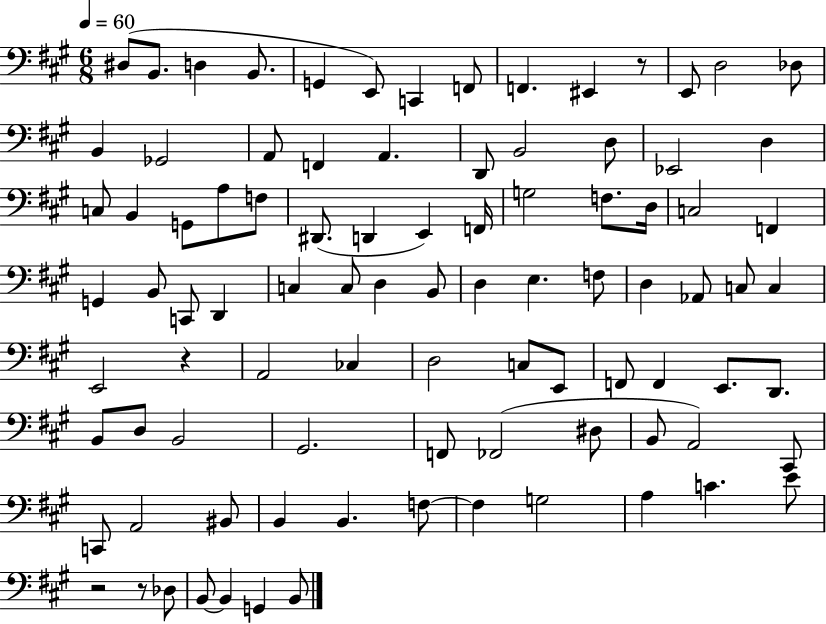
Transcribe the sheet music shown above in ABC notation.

X:1
T:
M:6/8
L:1/8
Q:1/4=60
K:A clef=bass
(^D, B,,3/2 =D,2 B,,3/2 | =G,,2 E,,) =C,,2 =F,, | =F,,3 ^E,,2 z | E,, D,4 _D, |
B,,2 _G,,4 | A,, =F,,2 A,,3 | D,, B,,4 D, | _E,,4 D,2 |
=C, B,,2 =G,, A, =F, | (^D,,3/2 =D,,2 E,,2) =F,,/2 | =G,4 =F,3/2 D,/2 | =C,4 =F,,2 |
=G,,2 B,, =C,, D,,2 | =C,2 =C, D,2 B,, | D,2 E,3 =F, | D,2 _A,, =C, =C,2 |
E,,4 z2 | A,,4 _C,2 | D,4 =C, E,, | =F,, =F,,2 E,,3/2 D,,3/2 |
B,, D, B,,4 | G,,6 | =F,, (_F,,4 ^D, | B,, A,,4) C,, |
=C,, A,,4 ^B,, | B,,2 B,,3 =F,- | =F,2 =G,4 | A,2 =C3 E |
z4 z _D, | B,,- B,,2 =G,,2 B,, |]